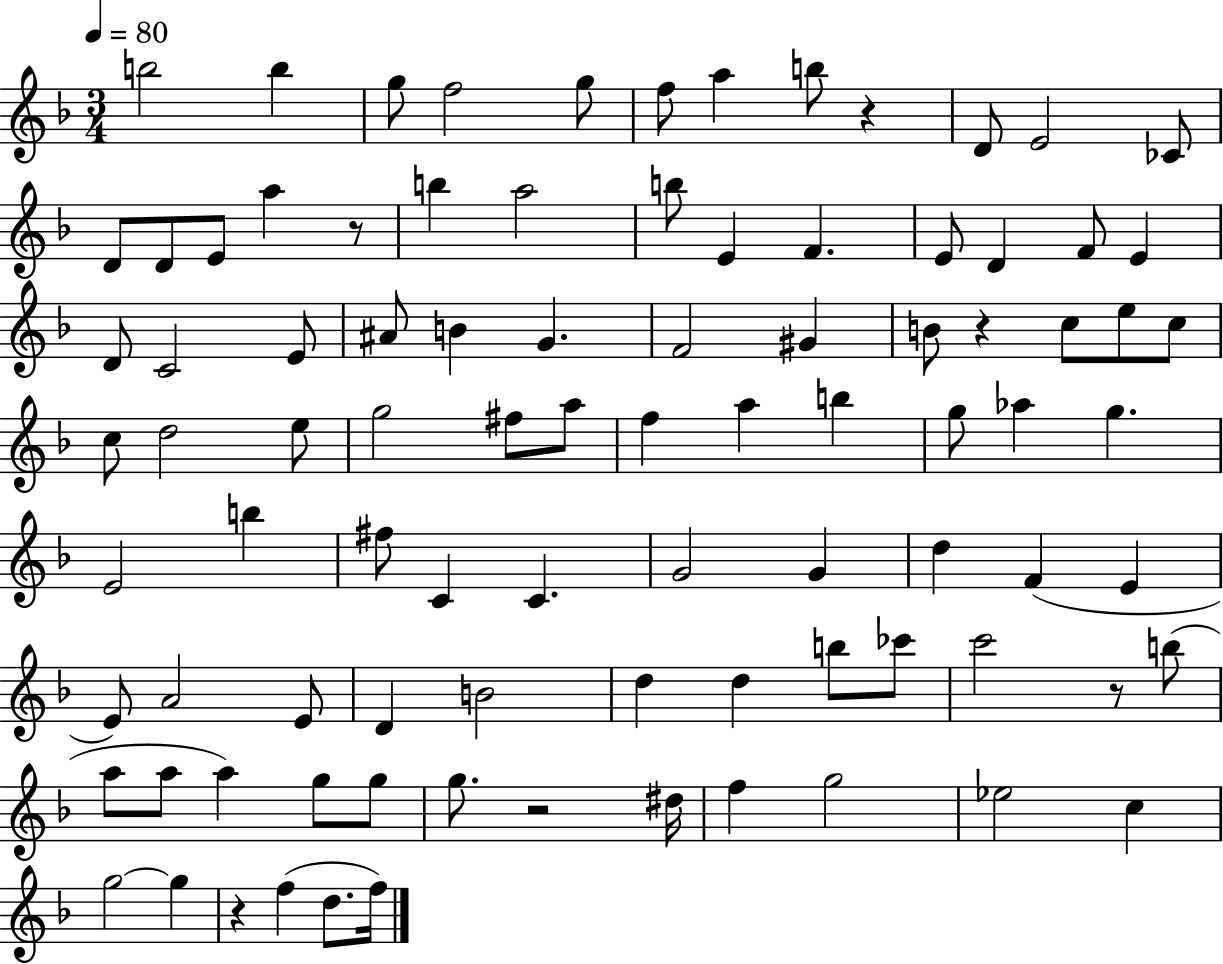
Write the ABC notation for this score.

X:1
T:
M:3/4
L:1/8
Q:1/4=80
K:F
=b4 =b2 | g f4 g | f a2 =b z2 | D E4 _C |
D D E a2 z | =b2 a4 | =b E2 F3 | E D2 F E2 |
D C4 E | ^A =B2 G3 | F4 ^G2 | =B z2 c e c |
c d4 e | g4 ^f a | f2 a2 =b2 | g _a2 g3 |
E4 =b2 | ^f C2 C3 | G4 G2 | d2 (F2 E2 |
E) A4 E | D2 =B4 | d2 d2 =b _c' | c'4 z (=b |
a a a2) g g | g3/2 z4 ^d/2 | f2 g4 | _e4 c2 |
g4- g2 | z2 (f2 d3/2 f/2) |]